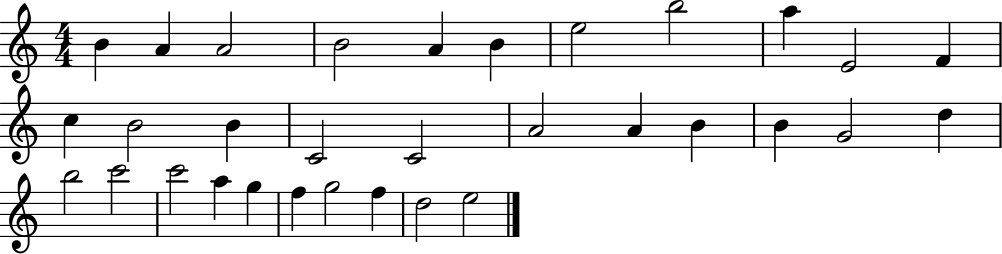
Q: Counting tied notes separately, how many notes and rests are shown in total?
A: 32